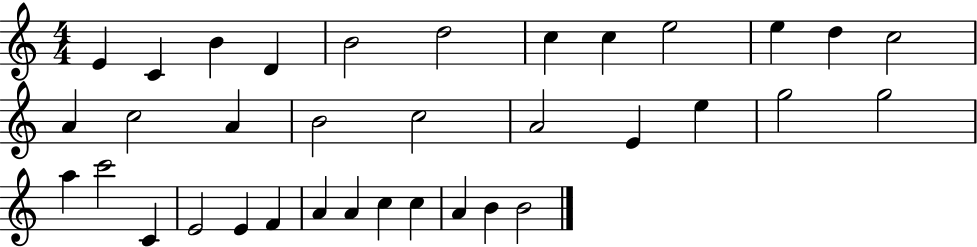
E4/q C4/q B4/q D4/q B4/h D5/h C5/q C5/q E5/h E5/q D5/q C5/h A4/q C5/h A4/q B4/h C5/h A4/h E4/q E5/q G5/h G5/h A5/q C6/h C4/q E4/h E4/q F4/q A4/q A4/q C5/q C5/q A4/q B4/q B4/h